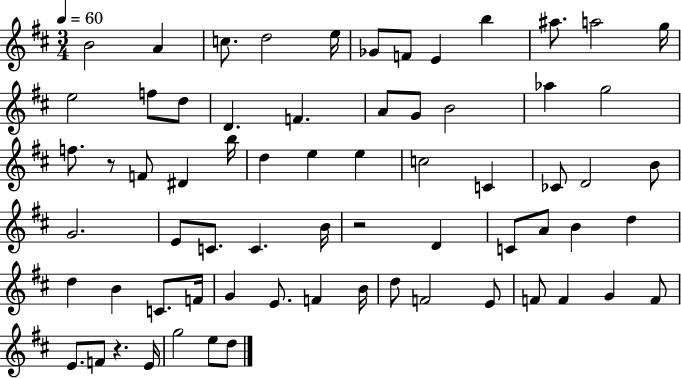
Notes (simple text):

B4/h A4/q C5/e. D5/h E5/s Gb4/e F4/e E4/q B5/q A#5/e. A5/h G5/s E5/h F5/e D5/e D4/q. F4/q. A4/e G4/e B4/h Ab5/q G5/h F5/e. R/e F4/e D#4/q B5/s D5/q E5/q E5/q C5/h C4/q Cb4/e D4/h B4/e G4/h. E4/e C4/e. C4/q. B4/s R/h D4/q C4/e A4/e B4/q D5/q D5/q B4/q C4/e. F4/s G4/q E4/e. F4/q B4/s D5/e F4/h E4/e F4/e F4/q G4/q F4/e E4/e. F4/e R/q. E4/s G5/h E5/e D5/e